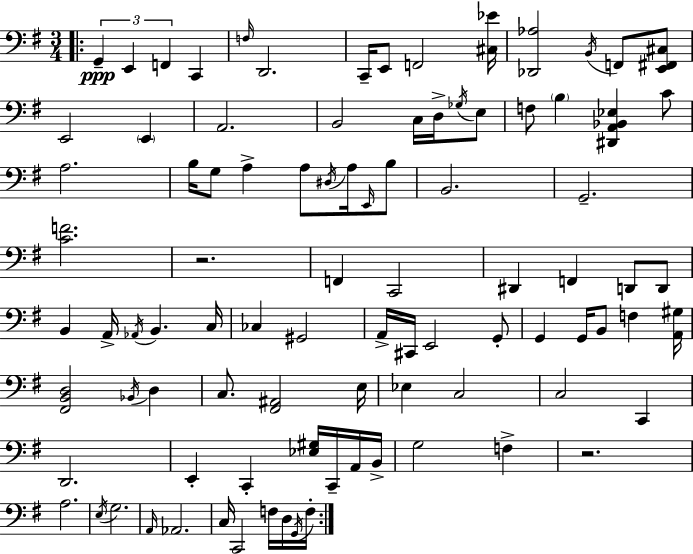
3(G2/q E2/q F2/q) C2/q {F3/s} D2/h. C2/s E2/e F2/h [C#3,Eb4]/s [Db2,Ab3]/h {B2/s} F2/e [E2,F#2,C#3]/e E2/h E2/q A2/h. B2/h C3/s D3/s {Gb3/s} E3/e F3/e B3/q [D#2,A2,Bb2,Eb3]/q C4/e A3/h. B3/s G3/e A3/q A3/e {D#3/s} A3/s {E2/s} B3/e B2/h. G2/h. [C4,F4]/h. R/h. F2/q C2/h D#2/q F2/q D2/e D2/e B2/q A2/s {Ab2/s} B2/q. C3/s Cb3/q G#2/h A2/s C#2/s E2/h G2/e G2/q G2/s B2/e F3/q [A2,G#3]/s [F#2,B2,D3]/h {Bb2/s} D3/q C3/e. [F#2,A#2]/h E3/s Eb3/q C3/h C3/h C2/q D2/h. E2/q C2/q [Eb3,G#3]/s C2/s A2/s B2/s G3/h F3/q R/h. A3/h. {E3/s} G3/h. {A2/s} Ab2/h. C3/s C2/h F3/s D3/s {G2/s} F3/s